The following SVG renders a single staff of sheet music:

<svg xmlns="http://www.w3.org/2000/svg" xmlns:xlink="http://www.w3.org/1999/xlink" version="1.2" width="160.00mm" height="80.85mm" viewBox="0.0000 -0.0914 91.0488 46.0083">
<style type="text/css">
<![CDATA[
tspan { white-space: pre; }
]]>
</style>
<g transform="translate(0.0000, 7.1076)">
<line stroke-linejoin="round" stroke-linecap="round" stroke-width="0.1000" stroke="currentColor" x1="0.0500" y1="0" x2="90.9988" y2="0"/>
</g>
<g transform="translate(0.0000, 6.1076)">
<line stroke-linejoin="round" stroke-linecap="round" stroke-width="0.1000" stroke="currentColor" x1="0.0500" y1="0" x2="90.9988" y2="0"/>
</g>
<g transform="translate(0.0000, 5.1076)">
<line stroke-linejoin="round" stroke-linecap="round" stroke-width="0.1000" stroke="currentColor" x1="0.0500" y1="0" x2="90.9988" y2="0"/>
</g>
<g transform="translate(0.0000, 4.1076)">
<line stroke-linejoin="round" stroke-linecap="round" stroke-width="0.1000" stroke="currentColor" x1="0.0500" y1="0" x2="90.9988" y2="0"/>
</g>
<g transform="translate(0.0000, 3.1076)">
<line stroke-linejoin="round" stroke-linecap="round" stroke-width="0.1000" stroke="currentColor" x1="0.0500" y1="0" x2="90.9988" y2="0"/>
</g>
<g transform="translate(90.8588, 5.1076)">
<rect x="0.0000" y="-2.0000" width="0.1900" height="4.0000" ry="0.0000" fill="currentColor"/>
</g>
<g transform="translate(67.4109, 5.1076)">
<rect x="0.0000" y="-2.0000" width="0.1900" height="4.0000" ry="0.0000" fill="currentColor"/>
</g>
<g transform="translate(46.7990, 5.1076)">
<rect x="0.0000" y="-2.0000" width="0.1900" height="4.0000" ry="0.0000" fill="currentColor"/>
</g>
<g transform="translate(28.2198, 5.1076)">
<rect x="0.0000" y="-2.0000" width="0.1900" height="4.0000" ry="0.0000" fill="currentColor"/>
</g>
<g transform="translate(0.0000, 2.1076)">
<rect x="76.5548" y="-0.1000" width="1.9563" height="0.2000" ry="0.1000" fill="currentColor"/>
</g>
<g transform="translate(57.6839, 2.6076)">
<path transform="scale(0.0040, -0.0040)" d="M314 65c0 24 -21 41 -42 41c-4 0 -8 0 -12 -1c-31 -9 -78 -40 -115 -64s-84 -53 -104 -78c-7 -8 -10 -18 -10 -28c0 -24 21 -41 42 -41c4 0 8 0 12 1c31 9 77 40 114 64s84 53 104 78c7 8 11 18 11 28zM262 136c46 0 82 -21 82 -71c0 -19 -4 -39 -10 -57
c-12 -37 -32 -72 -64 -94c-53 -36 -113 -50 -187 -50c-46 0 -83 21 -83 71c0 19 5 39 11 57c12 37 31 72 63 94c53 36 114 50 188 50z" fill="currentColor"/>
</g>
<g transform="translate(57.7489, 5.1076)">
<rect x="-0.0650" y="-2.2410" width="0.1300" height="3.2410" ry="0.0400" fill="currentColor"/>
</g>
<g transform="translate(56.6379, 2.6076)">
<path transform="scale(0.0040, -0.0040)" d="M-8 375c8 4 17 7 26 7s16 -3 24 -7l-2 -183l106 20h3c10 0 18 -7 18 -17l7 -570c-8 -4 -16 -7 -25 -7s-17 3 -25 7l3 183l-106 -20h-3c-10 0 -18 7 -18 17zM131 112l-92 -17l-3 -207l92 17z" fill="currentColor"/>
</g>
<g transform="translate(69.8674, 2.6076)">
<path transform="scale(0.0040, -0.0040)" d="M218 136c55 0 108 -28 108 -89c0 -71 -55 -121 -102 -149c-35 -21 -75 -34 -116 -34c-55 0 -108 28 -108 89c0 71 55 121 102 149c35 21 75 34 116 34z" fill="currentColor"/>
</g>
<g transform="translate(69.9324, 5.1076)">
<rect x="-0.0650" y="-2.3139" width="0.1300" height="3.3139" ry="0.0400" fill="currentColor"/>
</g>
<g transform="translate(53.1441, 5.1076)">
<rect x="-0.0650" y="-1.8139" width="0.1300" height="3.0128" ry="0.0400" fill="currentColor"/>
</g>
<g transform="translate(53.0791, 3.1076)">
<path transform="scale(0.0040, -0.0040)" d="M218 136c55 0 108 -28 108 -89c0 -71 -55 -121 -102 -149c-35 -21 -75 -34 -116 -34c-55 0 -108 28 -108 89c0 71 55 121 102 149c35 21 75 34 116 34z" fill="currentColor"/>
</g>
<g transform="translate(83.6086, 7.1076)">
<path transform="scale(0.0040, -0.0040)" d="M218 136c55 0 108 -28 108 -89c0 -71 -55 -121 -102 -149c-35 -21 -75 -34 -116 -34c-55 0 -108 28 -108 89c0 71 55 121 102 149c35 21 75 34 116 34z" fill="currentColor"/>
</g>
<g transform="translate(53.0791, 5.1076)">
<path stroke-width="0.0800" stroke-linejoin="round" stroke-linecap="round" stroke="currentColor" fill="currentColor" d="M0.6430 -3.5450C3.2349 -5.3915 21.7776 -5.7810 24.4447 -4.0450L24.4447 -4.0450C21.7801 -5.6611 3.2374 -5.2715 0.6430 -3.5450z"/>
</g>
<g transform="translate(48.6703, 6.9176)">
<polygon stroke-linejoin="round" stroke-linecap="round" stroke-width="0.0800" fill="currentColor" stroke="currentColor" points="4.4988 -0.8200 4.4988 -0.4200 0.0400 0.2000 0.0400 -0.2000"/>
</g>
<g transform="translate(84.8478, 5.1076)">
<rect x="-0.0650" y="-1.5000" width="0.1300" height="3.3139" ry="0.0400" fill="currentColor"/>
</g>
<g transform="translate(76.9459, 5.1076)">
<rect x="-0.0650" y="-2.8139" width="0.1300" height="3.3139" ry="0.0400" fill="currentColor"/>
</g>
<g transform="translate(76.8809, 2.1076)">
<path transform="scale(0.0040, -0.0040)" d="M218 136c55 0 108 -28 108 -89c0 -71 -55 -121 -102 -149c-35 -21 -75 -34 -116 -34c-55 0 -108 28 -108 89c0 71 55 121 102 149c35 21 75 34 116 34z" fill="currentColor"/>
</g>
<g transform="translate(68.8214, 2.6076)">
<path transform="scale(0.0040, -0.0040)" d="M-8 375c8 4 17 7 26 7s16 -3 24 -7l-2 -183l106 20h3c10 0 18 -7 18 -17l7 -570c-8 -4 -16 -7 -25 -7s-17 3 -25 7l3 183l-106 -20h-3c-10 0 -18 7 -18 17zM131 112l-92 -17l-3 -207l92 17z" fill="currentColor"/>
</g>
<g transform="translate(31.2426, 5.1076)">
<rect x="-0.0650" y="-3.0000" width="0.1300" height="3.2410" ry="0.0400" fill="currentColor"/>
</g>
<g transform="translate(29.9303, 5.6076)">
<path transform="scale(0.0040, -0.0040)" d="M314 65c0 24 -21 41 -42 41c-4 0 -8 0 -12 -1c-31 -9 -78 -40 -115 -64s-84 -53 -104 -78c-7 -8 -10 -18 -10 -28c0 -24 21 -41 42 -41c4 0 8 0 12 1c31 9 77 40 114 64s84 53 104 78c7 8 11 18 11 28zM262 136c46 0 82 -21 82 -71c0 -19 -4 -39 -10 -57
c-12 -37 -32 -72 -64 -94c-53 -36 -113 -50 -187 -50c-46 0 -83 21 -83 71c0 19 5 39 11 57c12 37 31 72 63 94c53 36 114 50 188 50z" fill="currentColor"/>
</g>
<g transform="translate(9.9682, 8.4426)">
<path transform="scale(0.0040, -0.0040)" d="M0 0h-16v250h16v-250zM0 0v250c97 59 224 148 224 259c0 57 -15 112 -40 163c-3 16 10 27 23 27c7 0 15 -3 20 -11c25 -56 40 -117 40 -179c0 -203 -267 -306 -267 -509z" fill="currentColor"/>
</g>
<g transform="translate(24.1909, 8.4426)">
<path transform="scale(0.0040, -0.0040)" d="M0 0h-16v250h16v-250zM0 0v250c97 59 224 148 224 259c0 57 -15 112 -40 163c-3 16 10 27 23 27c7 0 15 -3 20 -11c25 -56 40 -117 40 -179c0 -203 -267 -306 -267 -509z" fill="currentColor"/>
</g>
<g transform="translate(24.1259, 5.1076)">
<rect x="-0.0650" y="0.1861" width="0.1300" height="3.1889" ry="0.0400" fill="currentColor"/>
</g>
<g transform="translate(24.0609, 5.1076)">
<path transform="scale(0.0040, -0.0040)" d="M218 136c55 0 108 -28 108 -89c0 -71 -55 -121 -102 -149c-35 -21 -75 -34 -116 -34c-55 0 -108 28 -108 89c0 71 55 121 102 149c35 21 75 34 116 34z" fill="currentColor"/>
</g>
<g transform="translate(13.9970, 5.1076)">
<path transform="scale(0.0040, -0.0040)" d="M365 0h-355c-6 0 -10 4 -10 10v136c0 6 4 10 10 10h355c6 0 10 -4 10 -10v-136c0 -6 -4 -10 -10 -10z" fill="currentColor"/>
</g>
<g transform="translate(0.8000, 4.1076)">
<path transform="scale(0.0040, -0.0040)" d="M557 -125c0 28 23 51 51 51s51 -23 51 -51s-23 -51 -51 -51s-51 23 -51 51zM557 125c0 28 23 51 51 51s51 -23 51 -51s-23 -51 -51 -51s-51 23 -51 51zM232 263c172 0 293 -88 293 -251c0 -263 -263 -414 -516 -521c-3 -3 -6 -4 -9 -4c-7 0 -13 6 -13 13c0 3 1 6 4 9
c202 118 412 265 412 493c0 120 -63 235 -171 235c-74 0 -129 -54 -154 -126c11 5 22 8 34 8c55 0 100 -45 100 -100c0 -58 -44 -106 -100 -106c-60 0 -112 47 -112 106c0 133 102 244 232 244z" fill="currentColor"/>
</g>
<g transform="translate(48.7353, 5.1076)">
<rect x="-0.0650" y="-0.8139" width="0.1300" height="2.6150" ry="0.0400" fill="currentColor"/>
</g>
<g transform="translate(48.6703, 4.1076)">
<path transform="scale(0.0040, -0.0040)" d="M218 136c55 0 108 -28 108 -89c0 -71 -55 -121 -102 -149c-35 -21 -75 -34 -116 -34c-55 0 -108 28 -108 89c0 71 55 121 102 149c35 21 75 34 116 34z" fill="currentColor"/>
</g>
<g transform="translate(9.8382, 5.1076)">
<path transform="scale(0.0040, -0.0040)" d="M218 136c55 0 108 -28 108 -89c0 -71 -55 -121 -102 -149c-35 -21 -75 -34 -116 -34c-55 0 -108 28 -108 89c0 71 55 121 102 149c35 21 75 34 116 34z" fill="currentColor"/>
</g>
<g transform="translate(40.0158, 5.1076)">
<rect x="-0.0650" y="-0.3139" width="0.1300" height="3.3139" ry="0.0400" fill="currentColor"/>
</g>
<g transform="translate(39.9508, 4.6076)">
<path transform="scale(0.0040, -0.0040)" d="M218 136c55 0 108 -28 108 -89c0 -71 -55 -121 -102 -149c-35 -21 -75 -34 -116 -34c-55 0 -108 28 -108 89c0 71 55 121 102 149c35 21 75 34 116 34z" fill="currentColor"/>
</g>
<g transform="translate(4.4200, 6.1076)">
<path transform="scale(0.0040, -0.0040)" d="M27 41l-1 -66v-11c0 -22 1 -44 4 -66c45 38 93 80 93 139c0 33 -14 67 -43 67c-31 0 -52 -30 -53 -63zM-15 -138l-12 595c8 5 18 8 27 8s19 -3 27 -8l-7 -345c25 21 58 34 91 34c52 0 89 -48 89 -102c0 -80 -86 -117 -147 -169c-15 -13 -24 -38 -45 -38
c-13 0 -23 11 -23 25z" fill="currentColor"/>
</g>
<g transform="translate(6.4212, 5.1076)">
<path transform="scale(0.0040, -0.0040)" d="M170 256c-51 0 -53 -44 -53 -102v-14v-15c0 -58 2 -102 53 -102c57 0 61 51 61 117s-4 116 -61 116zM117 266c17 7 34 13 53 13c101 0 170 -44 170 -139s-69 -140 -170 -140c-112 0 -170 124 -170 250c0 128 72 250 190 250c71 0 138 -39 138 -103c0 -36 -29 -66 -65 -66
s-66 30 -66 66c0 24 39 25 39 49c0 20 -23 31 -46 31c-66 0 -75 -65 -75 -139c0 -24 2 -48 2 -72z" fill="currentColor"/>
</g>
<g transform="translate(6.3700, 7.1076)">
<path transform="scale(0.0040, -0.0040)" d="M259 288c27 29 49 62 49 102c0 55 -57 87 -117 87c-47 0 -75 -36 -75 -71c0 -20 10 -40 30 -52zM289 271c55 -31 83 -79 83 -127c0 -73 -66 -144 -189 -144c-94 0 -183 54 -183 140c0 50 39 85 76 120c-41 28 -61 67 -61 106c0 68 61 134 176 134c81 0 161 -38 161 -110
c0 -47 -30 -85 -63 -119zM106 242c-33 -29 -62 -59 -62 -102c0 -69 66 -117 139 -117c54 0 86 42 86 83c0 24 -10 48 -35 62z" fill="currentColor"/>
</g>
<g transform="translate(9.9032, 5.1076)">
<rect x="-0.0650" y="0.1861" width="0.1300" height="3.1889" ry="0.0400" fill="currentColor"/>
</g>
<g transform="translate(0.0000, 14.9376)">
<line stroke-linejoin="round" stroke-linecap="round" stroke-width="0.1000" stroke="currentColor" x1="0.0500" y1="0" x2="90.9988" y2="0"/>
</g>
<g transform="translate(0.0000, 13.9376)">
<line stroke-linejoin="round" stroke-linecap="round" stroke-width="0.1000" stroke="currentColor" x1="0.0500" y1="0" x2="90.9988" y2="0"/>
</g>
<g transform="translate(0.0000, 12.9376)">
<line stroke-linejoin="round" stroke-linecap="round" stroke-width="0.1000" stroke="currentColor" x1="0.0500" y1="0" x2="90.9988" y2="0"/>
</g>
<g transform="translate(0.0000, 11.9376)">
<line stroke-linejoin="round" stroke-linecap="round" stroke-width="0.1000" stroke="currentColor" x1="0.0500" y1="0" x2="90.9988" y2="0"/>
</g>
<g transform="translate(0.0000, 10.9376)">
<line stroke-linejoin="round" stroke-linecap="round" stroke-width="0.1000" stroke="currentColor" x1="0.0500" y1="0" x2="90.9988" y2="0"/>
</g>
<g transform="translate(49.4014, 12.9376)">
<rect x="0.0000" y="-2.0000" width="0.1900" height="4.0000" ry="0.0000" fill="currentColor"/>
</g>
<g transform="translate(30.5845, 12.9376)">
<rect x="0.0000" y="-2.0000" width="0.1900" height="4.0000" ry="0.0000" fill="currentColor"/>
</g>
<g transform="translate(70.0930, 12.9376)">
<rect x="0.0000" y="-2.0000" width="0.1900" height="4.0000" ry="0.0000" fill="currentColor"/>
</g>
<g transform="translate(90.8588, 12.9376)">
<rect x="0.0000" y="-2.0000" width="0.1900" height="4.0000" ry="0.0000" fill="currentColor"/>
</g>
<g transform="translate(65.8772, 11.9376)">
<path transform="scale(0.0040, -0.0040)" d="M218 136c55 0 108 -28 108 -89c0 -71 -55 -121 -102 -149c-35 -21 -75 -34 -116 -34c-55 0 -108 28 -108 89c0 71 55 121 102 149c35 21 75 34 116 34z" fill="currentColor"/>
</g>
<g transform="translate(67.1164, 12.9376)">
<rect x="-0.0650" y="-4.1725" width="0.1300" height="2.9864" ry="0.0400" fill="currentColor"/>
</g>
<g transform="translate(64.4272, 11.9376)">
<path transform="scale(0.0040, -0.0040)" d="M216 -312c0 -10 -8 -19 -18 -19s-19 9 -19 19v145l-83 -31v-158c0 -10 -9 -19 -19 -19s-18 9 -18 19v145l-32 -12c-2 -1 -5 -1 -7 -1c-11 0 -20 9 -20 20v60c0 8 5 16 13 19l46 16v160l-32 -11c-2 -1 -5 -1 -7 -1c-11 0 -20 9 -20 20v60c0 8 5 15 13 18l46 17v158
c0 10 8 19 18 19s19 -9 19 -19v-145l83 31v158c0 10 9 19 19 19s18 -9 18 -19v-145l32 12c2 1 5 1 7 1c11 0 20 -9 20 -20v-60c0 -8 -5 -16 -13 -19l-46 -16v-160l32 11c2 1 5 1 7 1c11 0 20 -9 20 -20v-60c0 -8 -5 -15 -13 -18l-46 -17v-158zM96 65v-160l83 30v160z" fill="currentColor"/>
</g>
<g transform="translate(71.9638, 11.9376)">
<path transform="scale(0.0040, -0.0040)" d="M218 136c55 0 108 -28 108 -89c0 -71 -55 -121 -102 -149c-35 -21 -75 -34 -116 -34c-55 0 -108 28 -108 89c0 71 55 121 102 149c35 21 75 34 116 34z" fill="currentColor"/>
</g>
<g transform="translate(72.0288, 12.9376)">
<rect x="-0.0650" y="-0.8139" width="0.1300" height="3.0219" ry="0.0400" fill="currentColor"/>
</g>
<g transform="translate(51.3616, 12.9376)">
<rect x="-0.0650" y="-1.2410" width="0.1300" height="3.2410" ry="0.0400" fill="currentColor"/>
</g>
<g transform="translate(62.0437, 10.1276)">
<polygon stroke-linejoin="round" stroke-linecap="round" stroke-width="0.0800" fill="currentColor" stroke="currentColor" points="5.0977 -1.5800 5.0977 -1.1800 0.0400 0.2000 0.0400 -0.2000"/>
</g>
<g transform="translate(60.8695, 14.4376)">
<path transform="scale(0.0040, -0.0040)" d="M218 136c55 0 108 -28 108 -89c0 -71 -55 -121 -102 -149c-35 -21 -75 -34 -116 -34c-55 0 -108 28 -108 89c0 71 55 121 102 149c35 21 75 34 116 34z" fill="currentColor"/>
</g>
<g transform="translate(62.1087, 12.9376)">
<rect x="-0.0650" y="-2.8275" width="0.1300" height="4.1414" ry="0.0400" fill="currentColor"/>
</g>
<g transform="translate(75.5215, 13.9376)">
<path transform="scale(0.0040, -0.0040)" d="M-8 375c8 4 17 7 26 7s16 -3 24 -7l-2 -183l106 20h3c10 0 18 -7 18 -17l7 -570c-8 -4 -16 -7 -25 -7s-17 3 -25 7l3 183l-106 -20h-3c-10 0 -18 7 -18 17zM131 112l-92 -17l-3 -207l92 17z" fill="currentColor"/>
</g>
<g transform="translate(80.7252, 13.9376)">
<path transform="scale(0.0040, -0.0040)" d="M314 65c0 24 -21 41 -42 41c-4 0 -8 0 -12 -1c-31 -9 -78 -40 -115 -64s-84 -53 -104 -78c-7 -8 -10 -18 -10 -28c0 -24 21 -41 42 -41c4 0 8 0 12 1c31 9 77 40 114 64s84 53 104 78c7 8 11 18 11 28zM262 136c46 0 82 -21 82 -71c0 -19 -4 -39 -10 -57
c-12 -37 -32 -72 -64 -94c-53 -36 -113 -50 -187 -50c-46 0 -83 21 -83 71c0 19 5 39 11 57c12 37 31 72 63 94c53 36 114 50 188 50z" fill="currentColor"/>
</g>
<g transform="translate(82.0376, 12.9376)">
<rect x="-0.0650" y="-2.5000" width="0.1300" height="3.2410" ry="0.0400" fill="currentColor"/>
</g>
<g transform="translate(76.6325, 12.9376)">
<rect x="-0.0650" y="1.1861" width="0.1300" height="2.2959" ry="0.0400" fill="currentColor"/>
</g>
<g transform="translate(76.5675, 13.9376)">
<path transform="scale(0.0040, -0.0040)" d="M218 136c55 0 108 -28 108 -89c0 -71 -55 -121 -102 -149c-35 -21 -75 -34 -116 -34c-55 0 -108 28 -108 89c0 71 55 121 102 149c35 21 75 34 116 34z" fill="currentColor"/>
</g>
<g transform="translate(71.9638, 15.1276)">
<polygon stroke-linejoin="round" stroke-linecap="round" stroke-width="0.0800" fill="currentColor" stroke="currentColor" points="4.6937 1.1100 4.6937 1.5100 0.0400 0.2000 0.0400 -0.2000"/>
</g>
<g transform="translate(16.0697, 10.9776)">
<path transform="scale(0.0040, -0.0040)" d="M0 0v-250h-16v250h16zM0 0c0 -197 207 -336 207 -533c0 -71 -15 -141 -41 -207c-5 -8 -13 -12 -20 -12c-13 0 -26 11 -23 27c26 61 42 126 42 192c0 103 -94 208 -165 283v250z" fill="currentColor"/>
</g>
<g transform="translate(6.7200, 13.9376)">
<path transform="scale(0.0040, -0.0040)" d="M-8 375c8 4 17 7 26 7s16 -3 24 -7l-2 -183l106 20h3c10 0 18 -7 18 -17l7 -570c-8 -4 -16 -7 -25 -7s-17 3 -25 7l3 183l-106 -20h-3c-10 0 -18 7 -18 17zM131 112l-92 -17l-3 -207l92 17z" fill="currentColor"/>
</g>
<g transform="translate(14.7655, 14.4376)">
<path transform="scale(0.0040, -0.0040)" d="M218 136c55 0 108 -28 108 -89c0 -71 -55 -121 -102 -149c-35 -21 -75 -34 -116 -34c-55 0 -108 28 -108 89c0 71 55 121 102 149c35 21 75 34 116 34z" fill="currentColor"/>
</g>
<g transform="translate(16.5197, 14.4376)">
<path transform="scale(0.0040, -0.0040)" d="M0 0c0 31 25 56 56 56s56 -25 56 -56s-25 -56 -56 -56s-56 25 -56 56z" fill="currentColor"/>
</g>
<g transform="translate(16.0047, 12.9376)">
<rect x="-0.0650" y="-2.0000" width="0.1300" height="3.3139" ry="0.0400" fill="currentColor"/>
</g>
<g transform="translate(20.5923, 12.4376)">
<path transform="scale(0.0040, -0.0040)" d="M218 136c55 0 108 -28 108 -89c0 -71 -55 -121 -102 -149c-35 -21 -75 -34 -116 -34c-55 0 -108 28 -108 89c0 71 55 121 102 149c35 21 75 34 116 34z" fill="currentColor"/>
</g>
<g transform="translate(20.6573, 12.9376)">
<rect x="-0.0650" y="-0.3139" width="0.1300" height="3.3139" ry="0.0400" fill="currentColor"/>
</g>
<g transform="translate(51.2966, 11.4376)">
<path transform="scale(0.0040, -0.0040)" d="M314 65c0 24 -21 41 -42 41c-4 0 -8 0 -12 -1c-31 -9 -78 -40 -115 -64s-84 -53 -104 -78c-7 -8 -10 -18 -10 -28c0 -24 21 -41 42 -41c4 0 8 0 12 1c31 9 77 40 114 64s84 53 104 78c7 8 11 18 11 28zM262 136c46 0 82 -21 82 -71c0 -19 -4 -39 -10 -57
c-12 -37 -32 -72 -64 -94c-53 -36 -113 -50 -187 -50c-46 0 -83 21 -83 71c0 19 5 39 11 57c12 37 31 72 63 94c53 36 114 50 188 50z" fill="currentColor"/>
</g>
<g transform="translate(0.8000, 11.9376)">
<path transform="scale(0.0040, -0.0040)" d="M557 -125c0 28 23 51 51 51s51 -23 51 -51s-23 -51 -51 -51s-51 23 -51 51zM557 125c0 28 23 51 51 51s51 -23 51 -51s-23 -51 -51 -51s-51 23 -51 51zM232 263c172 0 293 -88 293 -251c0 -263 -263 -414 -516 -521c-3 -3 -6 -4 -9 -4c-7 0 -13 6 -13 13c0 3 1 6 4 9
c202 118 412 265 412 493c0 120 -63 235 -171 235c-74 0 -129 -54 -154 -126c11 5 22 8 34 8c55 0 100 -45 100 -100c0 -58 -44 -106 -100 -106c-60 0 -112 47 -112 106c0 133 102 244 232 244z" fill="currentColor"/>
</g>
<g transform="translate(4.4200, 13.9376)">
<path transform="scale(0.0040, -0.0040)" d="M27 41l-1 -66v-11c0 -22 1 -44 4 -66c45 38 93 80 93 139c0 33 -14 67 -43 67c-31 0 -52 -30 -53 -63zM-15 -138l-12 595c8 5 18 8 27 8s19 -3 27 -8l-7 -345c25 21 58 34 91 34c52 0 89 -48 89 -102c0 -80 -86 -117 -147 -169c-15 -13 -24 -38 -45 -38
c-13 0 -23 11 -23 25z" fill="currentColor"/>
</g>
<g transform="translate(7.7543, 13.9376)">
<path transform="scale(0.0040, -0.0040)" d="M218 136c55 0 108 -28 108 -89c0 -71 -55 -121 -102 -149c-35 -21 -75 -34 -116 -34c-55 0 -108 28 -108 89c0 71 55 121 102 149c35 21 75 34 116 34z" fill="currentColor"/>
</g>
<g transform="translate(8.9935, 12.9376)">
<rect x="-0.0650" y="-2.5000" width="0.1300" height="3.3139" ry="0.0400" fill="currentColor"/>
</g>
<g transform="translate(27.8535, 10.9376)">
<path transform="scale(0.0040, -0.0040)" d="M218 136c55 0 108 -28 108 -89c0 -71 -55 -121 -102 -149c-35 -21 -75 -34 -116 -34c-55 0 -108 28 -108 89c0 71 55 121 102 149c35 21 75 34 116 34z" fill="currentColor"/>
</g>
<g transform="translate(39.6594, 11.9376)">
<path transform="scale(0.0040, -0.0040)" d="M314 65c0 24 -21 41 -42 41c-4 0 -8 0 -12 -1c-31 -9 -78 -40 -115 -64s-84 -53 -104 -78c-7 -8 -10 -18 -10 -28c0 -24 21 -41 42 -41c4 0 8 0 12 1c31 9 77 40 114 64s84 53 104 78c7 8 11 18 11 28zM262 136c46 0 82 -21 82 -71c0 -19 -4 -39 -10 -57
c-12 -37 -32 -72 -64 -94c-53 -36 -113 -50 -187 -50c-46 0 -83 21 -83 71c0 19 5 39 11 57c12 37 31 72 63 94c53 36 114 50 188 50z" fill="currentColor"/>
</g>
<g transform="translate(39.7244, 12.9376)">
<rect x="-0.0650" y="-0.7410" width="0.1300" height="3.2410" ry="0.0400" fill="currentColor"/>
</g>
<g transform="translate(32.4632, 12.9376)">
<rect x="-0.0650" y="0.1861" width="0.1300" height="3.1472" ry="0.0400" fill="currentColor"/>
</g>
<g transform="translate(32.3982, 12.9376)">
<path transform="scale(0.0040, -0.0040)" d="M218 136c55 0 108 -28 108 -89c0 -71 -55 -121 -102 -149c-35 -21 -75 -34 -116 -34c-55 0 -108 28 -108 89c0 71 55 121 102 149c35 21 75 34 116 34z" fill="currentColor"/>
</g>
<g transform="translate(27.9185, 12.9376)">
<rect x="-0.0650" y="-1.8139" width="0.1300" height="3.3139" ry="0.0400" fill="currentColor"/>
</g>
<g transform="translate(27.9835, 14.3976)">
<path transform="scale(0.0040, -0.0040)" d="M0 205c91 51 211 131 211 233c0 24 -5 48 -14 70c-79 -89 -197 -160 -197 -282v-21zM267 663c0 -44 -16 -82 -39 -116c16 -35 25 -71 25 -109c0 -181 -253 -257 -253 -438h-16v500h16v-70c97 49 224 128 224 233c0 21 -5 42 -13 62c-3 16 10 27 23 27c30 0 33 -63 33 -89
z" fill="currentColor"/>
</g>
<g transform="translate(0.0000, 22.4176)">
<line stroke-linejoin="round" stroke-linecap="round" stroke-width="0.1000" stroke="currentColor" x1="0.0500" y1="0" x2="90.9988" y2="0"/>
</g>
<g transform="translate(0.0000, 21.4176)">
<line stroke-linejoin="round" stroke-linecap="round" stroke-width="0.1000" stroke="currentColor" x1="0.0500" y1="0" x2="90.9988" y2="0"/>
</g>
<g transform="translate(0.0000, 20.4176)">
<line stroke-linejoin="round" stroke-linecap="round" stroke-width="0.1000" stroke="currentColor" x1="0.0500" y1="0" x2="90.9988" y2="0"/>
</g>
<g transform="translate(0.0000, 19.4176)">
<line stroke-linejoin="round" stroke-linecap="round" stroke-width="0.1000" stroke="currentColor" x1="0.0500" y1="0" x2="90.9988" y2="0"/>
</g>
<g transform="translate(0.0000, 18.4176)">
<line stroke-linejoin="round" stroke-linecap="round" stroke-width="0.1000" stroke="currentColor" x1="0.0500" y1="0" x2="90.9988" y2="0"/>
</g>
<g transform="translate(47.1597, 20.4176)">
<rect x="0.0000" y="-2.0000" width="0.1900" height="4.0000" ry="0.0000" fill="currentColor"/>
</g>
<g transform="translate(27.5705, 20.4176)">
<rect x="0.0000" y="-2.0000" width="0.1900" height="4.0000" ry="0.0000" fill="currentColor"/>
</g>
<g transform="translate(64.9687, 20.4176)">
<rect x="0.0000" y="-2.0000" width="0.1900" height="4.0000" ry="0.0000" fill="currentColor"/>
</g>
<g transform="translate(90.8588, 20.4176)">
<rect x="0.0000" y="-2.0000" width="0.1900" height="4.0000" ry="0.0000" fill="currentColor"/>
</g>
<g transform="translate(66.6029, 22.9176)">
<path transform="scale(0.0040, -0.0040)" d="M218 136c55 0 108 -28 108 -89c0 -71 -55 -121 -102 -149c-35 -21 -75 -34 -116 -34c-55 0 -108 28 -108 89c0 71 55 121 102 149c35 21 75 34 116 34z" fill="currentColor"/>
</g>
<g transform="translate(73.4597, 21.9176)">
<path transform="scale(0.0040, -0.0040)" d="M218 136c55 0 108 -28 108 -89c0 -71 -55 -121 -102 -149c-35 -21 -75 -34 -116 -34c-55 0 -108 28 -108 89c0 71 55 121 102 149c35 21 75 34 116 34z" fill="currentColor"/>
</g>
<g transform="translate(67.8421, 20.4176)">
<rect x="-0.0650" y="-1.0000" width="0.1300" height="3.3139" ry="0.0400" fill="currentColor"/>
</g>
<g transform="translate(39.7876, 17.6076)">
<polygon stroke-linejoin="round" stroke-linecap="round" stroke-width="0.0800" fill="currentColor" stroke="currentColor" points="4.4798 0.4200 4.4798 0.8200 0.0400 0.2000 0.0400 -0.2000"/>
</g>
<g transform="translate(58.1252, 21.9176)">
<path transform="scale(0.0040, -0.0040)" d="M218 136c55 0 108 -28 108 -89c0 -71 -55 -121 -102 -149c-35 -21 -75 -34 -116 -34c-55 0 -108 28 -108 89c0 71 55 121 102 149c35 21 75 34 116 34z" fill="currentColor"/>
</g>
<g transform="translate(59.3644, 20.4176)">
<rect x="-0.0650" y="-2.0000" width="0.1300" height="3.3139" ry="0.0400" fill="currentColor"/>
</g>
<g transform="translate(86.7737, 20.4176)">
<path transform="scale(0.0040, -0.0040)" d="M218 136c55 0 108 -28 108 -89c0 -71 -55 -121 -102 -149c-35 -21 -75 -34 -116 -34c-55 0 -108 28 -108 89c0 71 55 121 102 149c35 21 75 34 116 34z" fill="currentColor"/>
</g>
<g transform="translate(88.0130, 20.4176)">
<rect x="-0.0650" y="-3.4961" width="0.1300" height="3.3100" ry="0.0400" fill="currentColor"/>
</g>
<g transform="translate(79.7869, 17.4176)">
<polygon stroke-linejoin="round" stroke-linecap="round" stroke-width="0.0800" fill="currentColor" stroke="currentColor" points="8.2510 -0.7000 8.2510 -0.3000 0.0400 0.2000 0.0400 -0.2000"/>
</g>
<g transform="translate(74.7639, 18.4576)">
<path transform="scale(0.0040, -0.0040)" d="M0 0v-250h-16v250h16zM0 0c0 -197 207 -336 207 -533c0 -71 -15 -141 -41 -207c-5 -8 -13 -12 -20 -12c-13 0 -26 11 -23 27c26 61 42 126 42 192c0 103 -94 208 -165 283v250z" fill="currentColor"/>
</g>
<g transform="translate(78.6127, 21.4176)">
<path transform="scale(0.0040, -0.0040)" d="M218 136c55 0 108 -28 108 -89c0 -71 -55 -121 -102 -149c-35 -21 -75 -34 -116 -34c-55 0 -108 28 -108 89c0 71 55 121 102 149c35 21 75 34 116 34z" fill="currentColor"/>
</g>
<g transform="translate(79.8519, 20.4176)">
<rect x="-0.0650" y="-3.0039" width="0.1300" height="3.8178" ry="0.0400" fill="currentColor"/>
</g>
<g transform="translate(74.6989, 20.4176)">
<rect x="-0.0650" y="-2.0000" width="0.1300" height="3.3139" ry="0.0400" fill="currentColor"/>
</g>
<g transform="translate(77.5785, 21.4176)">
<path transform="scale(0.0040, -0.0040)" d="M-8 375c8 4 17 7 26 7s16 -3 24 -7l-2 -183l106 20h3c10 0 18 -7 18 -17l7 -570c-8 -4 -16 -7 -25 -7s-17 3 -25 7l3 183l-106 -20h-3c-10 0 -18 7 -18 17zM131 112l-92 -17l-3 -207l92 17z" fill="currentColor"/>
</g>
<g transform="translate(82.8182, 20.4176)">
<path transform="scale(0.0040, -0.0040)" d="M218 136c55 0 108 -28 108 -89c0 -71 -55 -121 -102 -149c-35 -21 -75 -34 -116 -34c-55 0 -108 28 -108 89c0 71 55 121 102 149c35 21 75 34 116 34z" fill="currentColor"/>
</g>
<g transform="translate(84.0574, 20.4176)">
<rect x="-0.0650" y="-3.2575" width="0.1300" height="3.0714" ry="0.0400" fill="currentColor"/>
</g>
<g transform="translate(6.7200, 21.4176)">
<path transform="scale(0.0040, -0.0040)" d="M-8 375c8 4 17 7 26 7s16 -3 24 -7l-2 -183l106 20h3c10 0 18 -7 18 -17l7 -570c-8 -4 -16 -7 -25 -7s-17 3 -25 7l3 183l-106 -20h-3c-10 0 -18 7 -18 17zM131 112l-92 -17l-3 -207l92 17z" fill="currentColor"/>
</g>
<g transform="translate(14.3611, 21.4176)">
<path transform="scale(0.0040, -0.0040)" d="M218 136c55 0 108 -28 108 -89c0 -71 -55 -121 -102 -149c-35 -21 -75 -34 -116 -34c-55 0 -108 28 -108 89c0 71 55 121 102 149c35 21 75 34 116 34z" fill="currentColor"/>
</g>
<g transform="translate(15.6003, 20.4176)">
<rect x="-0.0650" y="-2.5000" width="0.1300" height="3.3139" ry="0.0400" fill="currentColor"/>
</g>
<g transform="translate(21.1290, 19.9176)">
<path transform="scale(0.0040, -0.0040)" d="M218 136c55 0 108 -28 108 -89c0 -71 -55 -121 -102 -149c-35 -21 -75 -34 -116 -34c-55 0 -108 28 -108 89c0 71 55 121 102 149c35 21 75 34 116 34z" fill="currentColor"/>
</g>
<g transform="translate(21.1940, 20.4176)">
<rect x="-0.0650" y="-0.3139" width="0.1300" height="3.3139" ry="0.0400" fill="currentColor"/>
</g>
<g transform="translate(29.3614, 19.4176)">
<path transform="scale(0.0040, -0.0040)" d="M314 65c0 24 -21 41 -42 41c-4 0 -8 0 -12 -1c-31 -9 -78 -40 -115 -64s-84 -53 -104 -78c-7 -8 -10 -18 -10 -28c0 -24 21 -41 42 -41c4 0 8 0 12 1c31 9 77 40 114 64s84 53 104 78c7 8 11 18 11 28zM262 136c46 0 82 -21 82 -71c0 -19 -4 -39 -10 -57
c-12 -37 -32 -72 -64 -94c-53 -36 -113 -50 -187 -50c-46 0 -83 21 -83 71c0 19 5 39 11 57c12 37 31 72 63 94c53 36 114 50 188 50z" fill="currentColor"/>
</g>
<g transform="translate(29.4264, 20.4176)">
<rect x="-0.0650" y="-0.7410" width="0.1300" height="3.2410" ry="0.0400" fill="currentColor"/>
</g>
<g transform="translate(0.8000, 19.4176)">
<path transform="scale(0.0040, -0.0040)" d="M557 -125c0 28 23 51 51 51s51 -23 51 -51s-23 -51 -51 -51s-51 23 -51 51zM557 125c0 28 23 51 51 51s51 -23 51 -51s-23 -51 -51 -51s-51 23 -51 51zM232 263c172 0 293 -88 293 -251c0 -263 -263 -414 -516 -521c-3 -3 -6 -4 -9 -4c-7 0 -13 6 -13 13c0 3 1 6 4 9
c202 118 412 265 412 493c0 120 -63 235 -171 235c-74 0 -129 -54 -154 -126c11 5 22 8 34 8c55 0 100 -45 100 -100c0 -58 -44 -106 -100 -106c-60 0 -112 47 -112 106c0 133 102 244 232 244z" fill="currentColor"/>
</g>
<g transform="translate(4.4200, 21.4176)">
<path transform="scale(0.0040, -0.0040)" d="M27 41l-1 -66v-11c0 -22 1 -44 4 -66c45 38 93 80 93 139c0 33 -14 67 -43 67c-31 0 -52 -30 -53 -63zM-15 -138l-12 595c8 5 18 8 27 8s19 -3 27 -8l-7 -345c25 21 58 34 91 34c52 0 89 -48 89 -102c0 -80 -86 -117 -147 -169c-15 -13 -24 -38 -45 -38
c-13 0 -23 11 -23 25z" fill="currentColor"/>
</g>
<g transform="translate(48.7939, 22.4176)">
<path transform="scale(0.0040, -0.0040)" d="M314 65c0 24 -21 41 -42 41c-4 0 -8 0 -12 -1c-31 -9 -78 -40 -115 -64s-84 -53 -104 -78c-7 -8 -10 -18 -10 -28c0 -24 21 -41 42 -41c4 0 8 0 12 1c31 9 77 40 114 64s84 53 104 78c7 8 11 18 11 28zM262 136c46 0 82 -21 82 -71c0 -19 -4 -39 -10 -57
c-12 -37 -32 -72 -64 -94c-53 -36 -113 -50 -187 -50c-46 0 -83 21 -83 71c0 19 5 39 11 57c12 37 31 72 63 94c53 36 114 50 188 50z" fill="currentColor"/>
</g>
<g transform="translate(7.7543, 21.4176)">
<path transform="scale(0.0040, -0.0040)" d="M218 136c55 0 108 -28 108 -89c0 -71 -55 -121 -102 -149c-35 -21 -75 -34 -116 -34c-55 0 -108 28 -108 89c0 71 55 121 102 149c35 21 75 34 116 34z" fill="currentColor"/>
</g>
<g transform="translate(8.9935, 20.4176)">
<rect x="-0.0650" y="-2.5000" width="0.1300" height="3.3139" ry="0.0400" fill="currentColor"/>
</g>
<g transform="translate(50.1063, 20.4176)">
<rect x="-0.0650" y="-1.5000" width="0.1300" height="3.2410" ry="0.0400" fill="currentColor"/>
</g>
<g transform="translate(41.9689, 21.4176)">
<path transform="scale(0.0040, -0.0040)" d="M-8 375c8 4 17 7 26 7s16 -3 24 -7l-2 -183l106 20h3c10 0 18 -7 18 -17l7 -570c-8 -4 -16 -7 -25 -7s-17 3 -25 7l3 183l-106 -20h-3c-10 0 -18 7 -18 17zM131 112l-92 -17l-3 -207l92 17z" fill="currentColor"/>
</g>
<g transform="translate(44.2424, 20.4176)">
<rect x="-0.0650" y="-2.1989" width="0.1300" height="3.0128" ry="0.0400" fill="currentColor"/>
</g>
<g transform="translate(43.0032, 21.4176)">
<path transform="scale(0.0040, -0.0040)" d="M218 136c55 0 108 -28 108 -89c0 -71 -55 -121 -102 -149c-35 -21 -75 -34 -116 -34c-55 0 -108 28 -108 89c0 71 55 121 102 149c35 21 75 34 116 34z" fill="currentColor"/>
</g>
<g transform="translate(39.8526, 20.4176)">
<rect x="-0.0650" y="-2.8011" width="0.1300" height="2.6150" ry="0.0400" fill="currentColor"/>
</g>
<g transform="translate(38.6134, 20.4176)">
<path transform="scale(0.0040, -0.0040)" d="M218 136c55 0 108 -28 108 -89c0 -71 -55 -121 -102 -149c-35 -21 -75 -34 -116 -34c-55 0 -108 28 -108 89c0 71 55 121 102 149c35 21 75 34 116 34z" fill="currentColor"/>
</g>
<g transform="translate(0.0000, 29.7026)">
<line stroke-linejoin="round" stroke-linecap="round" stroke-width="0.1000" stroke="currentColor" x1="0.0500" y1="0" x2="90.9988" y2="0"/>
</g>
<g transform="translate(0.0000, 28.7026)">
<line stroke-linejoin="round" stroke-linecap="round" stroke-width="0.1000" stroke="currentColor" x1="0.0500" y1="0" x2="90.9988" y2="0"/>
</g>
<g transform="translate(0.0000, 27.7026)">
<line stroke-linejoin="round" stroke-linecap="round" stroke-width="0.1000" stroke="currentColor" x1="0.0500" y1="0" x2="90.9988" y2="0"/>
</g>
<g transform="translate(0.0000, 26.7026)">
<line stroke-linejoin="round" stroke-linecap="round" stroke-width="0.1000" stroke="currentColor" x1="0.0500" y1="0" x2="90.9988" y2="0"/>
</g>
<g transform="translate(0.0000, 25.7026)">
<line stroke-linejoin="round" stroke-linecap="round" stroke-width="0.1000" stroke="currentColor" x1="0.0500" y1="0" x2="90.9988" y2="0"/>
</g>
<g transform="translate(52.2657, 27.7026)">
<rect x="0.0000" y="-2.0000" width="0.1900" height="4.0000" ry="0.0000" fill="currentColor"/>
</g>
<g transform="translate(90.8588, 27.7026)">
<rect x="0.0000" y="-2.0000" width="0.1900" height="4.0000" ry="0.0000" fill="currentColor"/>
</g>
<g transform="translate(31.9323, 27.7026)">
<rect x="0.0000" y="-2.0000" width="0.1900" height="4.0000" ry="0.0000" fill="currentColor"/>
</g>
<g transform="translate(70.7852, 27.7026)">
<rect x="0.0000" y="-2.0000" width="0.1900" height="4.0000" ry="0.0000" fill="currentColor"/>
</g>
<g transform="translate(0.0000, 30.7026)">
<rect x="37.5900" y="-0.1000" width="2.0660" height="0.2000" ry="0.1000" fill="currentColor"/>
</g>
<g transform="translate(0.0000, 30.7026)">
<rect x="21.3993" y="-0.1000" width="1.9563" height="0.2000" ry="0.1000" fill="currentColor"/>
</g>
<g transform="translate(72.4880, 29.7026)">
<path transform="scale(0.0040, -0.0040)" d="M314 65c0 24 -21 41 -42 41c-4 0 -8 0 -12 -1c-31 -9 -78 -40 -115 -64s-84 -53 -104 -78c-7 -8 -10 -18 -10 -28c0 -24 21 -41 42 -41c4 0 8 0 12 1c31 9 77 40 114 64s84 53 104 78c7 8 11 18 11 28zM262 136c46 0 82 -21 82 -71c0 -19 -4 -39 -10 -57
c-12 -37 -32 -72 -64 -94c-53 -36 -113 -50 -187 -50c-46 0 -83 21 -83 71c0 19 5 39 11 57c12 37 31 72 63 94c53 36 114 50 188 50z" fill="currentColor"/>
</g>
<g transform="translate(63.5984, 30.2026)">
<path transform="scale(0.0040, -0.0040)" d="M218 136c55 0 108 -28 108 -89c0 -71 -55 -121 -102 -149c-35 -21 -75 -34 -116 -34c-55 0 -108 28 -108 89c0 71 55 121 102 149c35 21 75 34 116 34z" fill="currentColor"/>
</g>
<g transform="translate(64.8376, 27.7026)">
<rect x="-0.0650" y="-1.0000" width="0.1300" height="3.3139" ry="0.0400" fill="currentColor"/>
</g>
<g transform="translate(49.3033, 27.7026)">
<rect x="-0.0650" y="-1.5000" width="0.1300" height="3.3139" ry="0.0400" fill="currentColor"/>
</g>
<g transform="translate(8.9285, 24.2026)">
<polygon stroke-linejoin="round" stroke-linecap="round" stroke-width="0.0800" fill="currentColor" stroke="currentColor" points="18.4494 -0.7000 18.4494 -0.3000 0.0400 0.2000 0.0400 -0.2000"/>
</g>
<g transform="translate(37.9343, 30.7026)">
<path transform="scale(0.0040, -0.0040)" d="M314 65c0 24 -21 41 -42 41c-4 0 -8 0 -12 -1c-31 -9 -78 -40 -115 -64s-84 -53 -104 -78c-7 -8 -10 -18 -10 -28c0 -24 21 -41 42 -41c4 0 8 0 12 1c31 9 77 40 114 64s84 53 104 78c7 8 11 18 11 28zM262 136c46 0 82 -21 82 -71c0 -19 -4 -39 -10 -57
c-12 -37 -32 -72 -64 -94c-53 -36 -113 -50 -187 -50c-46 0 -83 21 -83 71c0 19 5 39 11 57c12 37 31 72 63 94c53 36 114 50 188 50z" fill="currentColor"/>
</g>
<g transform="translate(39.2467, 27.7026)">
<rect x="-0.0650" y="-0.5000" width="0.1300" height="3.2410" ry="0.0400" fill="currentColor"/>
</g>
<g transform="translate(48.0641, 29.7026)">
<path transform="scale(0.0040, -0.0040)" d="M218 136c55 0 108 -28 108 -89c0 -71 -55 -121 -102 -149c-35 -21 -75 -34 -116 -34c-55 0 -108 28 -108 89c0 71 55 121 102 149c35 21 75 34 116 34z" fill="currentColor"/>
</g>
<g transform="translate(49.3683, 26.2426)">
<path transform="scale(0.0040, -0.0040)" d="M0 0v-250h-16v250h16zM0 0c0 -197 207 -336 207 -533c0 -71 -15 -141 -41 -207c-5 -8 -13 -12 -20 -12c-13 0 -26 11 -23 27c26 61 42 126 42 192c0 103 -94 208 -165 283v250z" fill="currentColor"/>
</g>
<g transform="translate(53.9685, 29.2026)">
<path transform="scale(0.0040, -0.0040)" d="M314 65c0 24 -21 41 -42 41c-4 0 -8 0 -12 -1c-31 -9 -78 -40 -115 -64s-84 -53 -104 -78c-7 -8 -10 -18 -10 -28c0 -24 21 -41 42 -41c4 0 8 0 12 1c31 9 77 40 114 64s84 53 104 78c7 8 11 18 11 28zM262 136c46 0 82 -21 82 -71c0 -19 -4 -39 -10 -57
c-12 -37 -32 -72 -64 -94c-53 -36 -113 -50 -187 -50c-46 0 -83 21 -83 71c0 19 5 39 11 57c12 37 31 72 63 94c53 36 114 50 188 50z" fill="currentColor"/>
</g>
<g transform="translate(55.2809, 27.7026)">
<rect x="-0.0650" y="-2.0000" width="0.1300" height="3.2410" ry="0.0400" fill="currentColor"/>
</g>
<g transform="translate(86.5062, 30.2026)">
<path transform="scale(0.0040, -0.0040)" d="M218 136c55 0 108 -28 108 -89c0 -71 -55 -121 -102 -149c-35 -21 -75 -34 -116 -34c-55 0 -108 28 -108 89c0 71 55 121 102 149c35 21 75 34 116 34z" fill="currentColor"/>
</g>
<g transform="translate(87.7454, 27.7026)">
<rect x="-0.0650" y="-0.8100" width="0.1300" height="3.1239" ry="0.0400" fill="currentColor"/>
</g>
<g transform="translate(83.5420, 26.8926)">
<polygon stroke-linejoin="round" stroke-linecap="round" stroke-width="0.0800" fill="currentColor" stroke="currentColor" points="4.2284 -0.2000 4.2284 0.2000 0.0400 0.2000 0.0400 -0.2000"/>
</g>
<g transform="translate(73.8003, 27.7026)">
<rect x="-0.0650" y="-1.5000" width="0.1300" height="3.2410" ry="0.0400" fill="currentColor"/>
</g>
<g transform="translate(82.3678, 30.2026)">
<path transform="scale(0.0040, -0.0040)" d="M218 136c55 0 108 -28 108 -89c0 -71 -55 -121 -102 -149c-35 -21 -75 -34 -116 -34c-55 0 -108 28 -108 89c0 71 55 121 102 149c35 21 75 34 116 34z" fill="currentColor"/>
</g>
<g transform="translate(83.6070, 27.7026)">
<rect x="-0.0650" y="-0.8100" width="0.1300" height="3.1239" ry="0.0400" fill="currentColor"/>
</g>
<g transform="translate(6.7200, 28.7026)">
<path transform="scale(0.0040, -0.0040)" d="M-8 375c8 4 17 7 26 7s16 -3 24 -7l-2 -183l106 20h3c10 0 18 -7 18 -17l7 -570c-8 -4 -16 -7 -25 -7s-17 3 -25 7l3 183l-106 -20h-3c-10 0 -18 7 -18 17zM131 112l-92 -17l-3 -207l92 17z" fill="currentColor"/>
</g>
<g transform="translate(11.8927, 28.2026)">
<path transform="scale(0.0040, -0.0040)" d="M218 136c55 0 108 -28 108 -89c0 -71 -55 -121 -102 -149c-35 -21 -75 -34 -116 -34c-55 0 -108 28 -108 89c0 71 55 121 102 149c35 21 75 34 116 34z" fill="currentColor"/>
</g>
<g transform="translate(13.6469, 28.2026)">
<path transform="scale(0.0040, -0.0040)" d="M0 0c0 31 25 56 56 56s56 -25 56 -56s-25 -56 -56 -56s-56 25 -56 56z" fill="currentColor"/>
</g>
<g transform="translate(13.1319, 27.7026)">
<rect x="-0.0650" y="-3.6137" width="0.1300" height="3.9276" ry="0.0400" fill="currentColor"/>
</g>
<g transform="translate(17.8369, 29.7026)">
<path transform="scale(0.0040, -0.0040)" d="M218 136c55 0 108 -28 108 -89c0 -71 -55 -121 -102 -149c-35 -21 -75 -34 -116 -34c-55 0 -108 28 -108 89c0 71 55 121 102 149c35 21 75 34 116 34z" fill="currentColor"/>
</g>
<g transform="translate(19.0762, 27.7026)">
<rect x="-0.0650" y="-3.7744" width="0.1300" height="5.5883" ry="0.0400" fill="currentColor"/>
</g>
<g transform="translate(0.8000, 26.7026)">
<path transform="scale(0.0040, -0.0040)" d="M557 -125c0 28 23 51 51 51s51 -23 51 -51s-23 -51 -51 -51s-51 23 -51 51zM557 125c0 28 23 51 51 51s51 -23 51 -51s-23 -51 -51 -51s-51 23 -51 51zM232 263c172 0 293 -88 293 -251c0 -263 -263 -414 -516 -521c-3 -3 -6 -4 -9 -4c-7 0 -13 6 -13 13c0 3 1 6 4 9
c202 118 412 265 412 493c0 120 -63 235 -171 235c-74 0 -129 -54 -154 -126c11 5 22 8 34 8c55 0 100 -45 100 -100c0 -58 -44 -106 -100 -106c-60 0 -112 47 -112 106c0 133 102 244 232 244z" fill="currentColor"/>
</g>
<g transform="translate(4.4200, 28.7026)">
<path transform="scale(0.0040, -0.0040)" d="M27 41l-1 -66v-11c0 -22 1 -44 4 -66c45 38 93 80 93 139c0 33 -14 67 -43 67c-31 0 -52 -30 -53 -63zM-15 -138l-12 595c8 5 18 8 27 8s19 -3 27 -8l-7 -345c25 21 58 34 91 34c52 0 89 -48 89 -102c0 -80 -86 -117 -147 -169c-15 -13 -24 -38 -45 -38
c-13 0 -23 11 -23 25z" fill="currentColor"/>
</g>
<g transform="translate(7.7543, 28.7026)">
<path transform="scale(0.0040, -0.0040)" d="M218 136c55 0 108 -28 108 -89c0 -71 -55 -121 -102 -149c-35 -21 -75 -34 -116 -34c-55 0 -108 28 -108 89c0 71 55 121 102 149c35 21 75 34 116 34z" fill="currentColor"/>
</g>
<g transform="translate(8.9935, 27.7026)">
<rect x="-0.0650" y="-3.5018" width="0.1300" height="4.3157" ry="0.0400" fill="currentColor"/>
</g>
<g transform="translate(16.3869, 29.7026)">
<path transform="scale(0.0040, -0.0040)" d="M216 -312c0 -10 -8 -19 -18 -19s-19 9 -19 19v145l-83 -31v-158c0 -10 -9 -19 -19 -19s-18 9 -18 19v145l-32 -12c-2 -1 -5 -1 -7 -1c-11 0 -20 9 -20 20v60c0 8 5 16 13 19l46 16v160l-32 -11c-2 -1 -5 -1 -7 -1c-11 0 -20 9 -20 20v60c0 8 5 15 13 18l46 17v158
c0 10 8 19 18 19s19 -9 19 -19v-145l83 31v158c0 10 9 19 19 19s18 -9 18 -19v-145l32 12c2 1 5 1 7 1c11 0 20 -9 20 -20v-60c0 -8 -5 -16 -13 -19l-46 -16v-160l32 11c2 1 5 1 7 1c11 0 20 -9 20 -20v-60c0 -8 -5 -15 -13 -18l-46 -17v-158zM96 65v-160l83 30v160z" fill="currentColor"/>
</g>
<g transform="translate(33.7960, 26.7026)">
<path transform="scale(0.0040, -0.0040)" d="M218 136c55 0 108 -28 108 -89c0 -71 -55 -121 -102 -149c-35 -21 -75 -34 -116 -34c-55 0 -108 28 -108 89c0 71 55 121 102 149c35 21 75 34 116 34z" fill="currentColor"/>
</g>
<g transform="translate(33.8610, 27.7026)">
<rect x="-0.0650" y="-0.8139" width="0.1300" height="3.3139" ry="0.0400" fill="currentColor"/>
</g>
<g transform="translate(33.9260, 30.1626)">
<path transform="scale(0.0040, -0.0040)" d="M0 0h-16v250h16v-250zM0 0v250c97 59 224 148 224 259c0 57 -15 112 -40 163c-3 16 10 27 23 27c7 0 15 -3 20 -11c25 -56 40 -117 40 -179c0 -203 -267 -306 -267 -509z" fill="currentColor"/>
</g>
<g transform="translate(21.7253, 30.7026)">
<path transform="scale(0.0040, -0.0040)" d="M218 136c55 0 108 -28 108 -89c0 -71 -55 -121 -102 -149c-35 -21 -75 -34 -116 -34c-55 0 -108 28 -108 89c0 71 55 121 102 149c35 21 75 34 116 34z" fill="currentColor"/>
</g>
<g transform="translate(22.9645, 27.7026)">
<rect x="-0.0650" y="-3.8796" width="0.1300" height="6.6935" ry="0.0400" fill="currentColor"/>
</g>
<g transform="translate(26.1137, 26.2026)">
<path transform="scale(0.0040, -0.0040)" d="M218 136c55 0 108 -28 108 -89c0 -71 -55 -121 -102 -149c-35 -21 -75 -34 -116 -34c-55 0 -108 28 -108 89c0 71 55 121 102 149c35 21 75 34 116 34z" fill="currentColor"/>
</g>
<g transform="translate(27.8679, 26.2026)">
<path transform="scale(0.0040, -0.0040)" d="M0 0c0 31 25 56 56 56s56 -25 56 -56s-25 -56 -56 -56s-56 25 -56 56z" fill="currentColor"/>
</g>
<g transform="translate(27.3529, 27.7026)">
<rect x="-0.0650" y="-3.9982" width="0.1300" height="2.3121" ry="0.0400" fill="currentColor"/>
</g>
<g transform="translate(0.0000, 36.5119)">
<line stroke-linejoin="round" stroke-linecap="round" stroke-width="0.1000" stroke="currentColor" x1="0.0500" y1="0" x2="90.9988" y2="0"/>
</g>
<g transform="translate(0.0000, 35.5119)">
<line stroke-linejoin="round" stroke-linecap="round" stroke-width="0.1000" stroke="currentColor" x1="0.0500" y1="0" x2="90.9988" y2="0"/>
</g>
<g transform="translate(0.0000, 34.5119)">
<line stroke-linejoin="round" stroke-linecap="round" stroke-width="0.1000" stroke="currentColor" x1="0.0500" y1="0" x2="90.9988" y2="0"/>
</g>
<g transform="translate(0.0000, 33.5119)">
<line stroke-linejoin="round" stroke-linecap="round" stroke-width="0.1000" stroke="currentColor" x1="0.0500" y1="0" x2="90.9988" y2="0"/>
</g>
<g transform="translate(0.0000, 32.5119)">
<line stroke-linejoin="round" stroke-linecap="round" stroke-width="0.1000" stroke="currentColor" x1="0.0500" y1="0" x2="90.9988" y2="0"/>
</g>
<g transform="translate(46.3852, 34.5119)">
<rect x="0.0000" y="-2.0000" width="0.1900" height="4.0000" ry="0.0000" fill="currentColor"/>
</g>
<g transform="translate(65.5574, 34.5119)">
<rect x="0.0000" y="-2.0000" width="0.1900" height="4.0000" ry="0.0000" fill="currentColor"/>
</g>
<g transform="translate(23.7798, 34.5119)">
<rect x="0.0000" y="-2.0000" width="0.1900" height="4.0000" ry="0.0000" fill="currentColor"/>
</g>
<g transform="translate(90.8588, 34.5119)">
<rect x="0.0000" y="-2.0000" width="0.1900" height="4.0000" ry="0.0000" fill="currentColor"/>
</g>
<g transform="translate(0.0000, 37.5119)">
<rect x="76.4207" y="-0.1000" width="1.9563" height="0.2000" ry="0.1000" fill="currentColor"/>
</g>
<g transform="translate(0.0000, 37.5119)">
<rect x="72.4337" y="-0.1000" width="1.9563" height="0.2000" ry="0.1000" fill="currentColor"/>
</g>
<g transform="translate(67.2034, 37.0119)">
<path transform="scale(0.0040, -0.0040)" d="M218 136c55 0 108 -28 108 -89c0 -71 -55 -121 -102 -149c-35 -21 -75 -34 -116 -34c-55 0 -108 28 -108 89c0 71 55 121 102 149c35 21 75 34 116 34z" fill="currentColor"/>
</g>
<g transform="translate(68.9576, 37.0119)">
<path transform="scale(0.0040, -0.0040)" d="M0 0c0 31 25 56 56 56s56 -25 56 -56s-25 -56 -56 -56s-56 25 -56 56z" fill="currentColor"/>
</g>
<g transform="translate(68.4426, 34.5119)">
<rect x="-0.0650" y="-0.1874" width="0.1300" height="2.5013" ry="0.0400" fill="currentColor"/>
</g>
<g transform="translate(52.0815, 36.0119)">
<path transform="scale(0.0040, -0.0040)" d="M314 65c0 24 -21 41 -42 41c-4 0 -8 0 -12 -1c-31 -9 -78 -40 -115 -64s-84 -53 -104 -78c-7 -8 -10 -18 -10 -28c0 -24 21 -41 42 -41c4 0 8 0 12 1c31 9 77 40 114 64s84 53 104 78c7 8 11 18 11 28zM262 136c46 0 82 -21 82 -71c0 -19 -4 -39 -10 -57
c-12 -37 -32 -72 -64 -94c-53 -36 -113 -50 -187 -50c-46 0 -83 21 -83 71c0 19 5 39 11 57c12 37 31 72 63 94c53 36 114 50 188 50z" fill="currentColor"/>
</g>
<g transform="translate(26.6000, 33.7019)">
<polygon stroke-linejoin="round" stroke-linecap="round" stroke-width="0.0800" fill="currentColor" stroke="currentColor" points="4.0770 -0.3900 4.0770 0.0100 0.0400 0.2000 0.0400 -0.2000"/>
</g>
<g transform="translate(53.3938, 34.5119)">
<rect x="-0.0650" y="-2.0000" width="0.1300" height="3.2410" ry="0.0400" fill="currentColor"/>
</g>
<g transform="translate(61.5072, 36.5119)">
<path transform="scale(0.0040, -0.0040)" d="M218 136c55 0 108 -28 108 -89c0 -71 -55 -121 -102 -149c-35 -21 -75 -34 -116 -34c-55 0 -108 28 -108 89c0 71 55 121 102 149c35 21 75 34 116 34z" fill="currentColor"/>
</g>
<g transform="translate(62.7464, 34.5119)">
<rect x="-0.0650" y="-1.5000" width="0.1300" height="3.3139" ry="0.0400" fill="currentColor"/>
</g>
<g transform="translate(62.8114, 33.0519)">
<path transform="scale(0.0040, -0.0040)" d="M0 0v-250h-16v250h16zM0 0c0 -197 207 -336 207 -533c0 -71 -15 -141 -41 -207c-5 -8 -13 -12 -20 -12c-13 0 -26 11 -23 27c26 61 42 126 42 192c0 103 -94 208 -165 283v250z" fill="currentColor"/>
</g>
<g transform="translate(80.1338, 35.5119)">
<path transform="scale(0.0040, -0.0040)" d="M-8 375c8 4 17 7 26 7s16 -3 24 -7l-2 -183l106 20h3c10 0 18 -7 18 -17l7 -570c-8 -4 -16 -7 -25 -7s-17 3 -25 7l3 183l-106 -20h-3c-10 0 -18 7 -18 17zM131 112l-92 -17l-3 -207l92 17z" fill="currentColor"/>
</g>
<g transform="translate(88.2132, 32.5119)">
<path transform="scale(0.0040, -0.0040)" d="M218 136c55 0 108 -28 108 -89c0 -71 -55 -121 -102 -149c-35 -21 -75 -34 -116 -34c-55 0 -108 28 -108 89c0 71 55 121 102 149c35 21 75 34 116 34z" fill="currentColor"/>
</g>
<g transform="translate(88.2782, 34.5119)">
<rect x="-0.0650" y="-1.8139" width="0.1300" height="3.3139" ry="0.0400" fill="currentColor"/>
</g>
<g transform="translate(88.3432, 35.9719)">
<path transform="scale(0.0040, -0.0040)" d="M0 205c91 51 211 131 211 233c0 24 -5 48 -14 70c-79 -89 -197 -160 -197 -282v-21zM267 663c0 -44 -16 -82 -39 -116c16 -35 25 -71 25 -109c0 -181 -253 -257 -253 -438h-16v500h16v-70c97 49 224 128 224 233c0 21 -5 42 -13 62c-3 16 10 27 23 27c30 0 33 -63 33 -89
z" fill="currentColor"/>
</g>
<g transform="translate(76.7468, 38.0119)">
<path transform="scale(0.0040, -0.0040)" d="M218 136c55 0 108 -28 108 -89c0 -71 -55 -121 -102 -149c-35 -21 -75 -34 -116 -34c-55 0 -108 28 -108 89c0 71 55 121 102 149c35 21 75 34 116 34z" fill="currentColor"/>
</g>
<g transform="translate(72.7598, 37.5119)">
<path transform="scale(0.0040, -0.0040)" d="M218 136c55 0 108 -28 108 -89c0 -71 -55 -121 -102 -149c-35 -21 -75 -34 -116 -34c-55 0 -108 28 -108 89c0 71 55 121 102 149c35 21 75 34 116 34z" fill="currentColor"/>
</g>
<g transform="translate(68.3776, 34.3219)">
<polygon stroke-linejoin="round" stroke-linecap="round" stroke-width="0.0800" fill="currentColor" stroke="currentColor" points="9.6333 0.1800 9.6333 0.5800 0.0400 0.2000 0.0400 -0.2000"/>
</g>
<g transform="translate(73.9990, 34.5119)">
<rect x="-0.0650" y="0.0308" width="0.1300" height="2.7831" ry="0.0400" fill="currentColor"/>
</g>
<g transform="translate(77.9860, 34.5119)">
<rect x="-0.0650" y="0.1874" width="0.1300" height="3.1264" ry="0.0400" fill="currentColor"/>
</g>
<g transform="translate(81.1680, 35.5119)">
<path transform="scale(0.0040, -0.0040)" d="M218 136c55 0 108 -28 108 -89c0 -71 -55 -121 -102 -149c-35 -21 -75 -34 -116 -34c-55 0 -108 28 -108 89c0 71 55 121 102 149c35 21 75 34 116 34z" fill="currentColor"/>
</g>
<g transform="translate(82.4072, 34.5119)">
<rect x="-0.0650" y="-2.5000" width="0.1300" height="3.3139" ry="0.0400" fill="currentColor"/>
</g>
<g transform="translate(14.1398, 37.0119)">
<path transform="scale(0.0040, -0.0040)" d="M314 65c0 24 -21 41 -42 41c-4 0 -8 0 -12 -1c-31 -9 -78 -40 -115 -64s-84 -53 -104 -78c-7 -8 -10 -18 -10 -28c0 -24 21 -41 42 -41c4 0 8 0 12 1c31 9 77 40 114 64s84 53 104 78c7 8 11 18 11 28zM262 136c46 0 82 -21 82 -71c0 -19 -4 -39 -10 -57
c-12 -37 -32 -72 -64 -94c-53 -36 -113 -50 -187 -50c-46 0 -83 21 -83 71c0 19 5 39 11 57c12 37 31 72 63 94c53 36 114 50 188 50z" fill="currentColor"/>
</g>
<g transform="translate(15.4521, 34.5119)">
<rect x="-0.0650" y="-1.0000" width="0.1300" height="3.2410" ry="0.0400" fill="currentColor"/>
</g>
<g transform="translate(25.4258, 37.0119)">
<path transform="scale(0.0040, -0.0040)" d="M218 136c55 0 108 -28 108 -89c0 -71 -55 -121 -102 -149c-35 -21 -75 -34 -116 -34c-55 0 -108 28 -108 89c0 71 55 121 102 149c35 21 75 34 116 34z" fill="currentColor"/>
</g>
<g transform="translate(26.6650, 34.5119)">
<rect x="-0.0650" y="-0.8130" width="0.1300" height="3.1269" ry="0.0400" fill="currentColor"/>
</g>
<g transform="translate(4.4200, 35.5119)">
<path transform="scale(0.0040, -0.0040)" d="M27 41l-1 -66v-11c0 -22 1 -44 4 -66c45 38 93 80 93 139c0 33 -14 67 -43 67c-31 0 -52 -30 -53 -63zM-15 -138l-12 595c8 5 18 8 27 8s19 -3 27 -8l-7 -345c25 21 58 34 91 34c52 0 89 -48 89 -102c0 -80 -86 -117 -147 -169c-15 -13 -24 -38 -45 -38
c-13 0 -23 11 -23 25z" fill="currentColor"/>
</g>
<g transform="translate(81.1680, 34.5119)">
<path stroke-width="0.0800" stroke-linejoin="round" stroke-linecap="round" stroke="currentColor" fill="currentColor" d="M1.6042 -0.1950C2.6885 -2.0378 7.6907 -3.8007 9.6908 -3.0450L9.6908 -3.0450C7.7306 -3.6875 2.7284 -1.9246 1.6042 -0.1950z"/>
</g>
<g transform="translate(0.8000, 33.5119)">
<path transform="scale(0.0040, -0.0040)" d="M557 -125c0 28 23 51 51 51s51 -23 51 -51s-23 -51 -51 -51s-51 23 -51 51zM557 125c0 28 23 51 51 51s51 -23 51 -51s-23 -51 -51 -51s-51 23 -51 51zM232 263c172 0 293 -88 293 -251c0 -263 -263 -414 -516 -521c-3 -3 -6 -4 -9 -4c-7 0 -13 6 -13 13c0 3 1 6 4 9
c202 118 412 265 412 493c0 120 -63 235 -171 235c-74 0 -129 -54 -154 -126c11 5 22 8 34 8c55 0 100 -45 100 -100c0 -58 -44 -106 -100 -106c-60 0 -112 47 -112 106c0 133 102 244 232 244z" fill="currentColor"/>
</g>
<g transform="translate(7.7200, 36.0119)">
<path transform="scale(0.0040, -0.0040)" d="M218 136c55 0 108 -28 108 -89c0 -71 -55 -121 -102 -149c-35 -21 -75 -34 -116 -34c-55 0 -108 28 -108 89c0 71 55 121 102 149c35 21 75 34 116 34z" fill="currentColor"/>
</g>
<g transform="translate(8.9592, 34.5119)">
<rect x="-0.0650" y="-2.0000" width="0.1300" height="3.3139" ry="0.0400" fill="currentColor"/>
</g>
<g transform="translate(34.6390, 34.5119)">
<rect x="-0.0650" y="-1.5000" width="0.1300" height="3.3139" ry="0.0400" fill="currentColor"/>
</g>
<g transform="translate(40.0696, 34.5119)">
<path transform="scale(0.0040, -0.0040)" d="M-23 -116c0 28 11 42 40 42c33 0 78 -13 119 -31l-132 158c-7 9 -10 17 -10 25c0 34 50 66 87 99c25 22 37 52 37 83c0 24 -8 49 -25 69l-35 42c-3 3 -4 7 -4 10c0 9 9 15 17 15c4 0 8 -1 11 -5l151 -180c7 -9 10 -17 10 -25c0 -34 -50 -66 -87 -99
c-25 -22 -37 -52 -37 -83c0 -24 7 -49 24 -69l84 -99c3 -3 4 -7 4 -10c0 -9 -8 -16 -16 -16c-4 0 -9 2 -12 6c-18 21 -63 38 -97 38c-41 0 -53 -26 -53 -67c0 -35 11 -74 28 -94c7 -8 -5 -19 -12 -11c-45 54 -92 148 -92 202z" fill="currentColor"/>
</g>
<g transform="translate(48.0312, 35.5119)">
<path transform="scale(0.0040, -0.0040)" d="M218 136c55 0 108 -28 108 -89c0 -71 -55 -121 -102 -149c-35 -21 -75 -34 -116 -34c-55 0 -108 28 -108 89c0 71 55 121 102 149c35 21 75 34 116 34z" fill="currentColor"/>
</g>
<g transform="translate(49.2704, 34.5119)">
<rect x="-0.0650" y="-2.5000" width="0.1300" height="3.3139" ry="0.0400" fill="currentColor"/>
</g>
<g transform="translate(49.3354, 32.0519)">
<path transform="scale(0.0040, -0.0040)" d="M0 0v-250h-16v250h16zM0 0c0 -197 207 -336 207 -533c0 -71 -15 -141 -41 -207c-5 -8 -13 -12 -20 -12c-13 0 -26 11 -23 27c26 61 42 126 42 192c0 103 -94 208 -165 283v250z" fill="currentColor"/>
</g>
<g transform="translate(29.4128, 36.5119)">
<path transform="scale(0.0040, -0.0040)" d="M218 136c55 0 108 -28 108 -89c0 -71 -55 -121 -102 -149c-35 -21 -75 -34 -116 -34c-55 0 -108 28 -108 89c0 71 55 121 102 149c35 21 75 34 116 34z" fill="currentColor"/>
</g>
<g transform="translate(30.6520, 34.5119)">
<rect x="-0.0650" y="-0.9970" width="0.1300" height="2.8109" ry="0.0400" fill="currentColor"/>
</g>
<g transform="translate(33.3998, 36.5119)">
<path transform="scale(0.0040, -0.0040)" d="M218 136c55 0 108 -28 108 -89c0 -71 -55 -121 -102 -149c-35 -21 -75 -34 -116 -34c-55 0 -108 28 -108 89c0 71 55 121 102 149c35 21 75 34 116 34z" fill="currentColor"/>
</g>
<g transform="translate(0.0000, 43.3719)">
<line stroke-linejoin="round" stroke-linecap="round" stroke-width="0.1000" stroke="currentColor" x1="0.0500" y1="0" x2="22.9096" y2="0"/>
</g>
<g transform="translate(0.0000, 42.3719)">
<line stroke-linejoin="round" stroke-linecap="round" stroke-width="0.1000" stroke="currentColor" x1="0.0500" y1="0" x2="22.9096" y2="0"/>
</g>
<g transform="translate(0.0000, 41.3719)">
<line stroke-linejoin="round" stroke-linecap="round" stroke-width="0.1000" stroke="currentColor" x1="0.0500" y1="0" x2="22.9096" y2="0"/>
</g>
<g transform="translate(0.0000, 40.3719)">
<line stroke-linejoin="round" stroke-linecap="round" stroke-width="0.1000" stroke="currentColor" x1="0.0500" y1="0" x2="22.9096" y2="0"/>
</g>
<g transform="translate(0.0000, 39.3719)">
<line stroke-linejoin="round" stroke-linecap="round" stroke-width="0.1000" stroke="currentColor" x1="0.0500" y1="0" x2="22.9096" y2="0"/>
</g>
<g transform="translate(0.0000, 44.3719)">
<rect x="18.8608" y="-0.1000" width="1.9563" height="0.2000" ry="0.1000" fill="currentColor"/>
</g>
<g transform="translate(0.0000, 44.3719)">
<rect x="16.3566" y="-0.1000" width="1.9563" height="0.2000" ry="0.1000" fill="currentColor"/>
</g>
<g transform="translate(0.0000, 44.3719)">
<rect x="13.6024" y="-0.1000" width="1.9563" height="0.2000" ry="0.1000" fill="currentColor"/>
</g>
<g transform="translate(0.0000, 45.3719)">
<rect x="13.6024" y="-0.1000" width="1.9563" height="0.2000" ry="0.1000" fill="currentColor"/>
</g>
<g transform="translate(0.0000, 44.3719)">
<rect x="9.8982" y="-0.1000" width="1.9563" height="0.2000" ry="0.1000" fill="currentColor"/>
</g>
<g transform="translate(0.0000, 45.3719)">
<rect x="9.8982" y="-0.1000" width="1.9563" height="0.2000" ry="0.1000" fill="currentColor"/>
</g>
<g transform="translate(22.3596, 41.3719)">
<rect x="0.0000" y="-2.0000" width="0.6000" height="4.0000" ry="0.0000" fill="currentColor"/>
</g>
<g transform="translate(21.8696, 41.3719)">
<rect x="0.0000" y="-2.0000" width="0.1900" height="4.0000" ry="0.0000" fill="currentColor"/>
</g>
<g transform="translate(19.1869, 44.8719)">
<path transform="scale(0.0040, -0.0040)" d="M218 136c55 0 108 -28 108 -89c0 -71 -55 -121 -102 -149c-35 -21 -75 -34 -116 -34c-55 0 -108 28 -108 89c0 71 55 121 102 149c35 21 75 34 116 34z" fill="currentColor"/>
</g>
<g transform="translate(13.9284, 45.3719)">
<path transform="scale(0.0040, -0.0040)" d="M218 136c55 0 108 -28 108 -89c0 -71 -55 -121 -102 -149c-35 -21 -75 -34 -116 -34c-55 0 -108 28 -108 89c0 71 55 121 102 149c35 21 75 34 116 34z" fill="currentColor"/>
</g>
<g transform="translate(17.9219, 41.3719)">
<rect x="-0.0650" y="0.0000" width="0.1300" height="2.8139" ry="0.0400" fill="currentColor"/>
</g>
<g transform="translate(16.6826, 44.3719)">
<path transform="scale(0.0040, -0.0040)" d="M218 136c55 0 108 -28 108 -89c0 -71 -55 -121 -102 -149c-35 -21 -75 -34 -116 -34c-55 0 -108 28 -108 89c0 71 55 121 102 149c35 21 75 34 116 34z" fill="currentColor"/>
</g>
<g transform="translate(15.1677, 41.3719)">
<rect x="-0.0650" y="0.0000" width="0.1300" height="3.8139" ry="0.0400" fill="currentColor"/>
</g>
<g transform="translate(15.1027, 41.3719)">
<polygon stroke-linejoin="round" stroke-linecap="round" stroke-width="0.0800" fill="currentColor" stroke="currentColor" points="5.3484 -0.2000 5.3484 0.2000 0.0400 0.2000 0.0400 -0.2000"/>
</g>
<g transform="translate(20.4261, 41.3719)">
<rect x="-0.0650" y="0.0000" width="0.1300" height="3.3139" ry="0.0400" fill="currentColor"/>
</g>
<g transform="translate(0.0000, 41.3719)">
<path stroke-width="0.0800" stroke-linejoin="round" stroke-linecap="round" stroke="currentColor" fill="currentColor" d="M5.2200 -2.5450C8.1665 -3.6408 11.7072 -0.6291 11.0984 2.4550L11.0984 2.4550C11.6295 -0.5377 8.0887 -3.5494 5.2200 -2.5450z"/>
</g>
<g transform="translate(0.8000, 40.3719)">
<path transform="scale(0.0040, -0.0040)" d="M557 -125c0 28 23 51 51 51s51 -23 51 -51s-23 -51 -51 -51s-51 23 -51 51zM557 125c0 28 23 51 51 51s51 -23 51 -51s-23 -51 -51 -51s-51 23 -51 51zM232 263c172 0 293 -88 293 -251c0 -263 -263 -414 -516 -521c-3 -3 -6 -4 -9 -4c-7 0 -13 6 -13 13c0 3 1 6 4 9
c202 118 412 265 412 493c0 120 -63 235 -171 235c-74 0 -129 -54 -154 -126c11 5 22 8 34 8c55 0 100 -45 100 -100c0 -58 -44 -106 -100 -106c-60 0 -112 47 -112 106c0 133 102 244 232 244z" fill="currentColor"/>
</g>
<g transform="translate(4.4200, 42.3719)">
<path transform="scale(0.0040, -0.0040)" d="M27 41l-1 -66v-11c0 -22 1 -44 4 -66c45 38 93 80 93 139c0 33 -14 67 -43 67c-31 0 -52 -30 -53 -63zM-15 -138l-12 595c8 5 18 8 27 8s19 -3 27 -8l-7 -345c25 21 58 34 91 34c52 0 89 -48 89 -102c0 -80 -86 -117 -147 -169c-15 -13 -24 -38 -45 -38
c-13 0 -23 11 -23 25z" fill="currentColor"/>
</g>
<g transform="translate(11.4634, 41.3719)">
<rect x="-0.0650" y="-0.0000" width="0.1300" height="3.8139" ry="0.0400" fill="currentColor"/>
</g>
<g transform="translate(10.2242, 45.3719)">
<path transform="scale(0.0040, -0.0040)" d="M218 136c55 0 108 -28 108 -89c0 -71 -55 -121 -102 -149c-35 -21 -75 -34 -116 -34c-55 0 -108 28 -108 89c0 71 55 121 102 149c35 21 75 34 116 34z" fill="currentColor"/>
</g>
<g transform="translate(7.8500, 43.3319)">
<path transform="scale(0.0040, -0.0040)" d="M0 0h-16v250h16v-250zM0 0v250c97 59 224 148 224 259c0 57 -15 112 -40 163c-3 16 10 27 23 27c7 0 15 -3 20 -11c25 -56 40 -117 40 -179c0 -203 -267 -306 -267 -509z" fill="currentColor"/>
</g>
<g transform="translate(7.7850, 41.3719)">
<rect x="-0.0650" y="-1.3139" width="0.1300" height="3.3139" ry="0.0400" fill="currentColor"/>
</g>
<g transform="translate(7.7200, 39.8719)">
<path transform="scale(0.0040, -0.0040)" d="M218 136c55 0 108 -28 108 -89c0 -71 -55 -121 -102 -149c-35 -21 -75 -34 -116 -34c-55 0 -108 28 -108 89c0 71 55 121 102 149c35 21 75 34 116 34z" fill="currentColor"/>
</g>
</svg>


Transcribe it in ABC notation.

X:1
T:
M:6/8
L:1/8
K:F clef=bass
D, z4 D, | C,4 E,2 | F, (A, =B,4 | =B,2 C2) G,,2 |
=B,,2 A,,3/2 E,2 A,/2 | D,2 F,4 | G,4 A,, ^F, | F, =B,, =B,,4 |
=B,,2 =B,,2 E,2 | F,4 D, =B,, | G,,4 A,,2 | F,,2 A,, =B,, D, D, |
=B,, C,3/2 ^G,, E,, =G,3/2 | F, E,,4 G,, | A,,4 F,,2 | G,,4 F,, F,, |
A,,2 F,,4 | F,, G,, G,,2 z2 | B,, A,,4 G,, | F,,3/2 E,, D,, (=B,,2 A,/2 |
G, C,,2) C,, E,, D,, |]